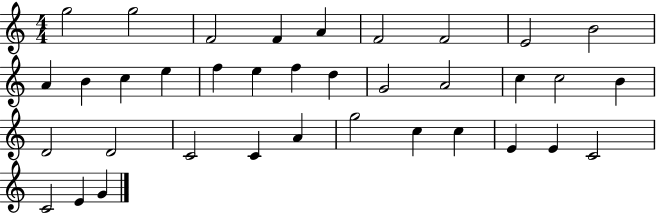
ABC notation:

X:1
T:
M:4/4
L:1/8
K:C
g4 g4 | F4 F2 A2 | F4 F4 | E4 B4 |
A2 B2 c2 e2 | f2 e2 f2 d2 | G4 A4 | c2 c4 B2 |
D4 D4 | C4 C2 A2 | g4 c2 c2 | E2 E2 C4 |
C4 E2 G2 |]